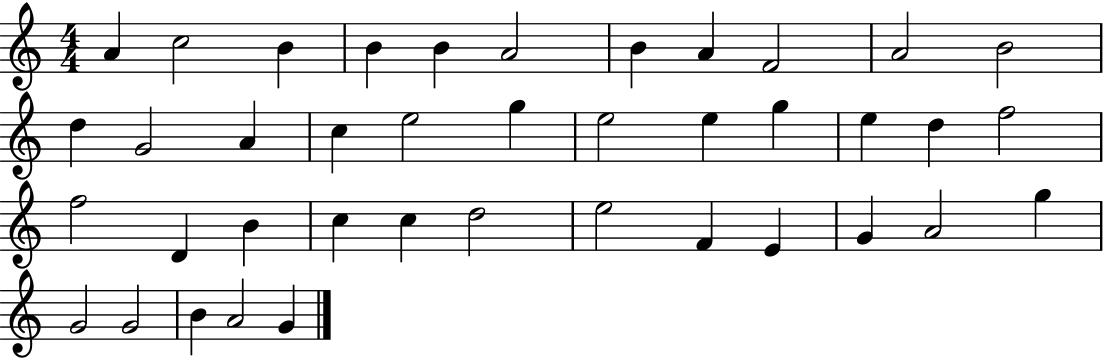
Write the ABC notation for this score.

X:1
T:
M:4/4
L:1/8
K:C
A2 c4 B2 | B2 B2 A4 | B2 A2 F4 | A4 B4 |
d2 G4 A2 | c2 e4 g2 | e4 e2 g2 | e2 d2 f4 |
f4 D2 B2 | c2 c2 d4 | e4 F2 E2 | G2 A4 g2 |
G4 G4 | B2 A4 G2 |]